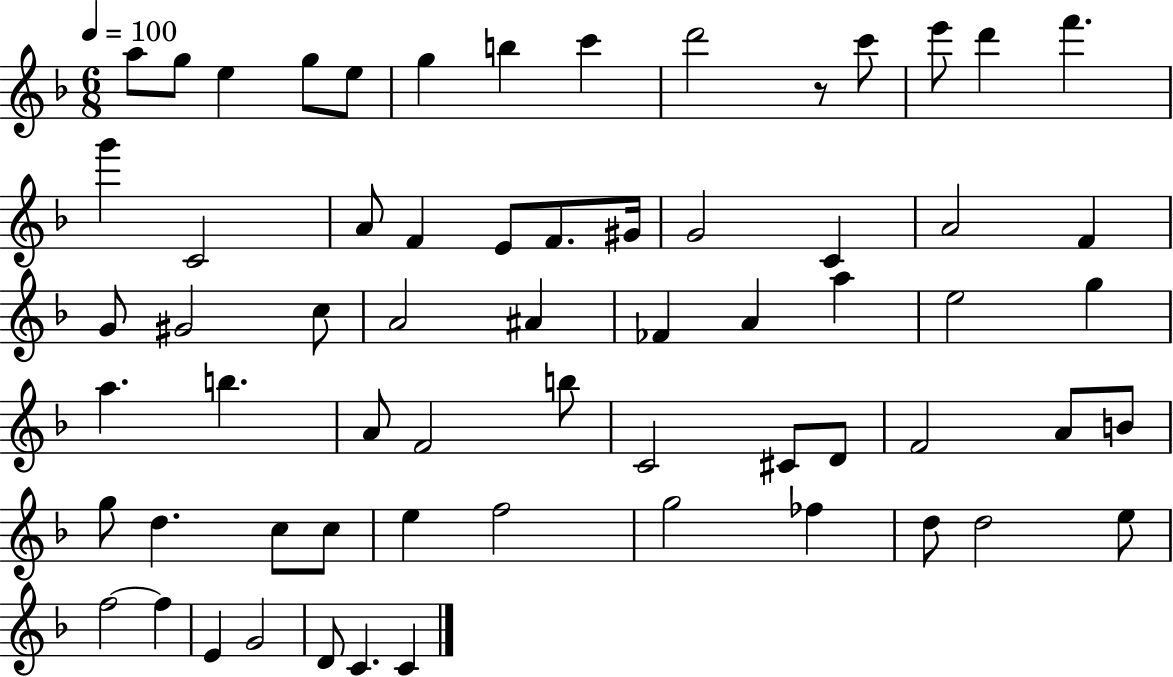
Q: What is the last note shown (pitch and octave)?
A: C4